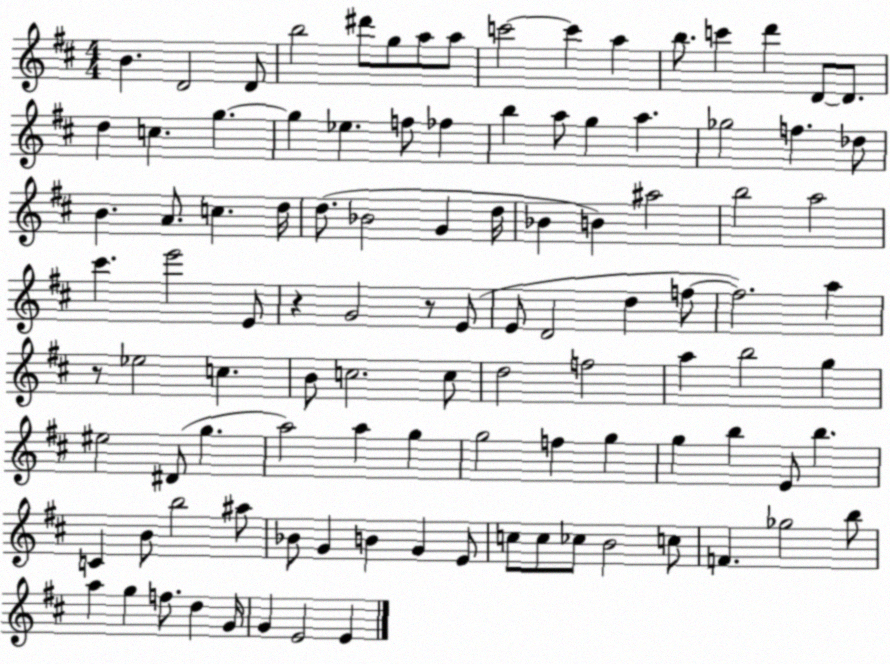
X:1
T:
M:4/4
L:1/8
K:D
B3 D4 D | b4 ^d' g a a | =c'4- =c'2 a2 | b3/2 =c'2 d'2 D- D3/2 |
d2 =c3 g3- | g2 _e3 =f _f2 | b2 a g2 a3 | _g4 =f3 _d |
B3 A3/2 =c3 d/2 | (d3/2 _B4 G2 d/2 | _B2 =B2) ^a4 | b4 a4 |
c'3 e'4 E | z2 G4 z (E | E D4 d2 =f- | =f6) a2 |
z _e4 =c3 | B =c6 =c | d4 =f4 | a2 b4 g2 |
^e4 (^D g3 | a4) a2 g2 | g4 =f2 g2 | g2 b2 E b3 |
=C2 B b4 ^a | _B G2 =B2 G2 E | =c =c _c B4 =c | =F3 _g4 b |
a2 g2 =f3/2 d2 G/2 | G2 E4 E2 |]